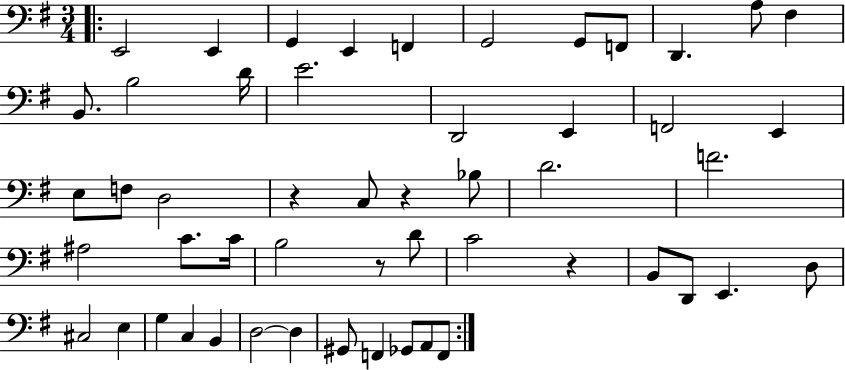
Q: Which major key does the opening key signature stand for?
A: G major